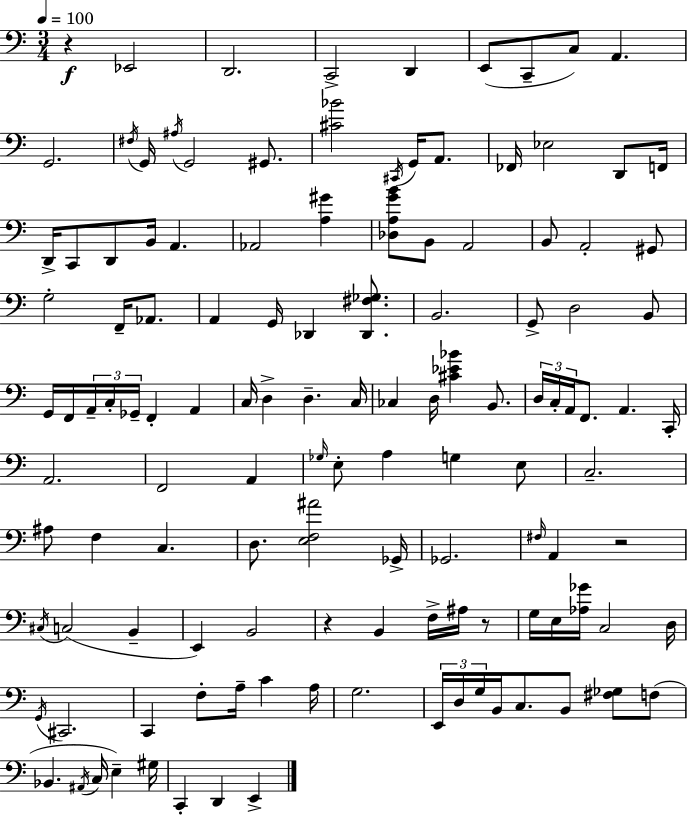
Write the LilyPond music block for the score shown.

{
  \clef bass
  \numericTimeSignature
  \time 3/4
  \key c \major
  \tempo 4 = 100
  r4\f ees,2 | d,2. | c,2-> d,4 | e,8( c,8-- c8) a,4. | \break g,2. | \acciaccatura { fis16 } g,16 \acciaccatura { ais16 } g,2 gis,8. | <cis' bes'>2 \acciaccatura { cis,16 } g,16 a,8. | fes,16 ees2 d,8 f,16 | \break d,16-> c,8 d,8 b,16 a,4. | aes,2 <a gis'>4 | <des a g' b'>8 b,8 a,2 | b,8 a,2-. gis,8 | \break g2-. f,16-- aes,8. | a,4 g,16 des,4 <des, fis ges>8. | b,2. | g,8-> d2 b,8 | \break g,16 f,16 \tuplet 3/2 { a,16-- c16-. ges,16-- } f,4-. a,4 | c16 d4-> d4.-- c16 | ces4 d16 <cis' ees' bes'>4 b,8. | \tuplet 3/2 { d16 c16-. a,16 } f,8. a,4. c,16-. | \break a,2. | f,2 a,4 | \grace { ges16 } e8-. a4 g4 e8 | c2.-- | \break ais8 f4 c4. | d8. <e f ais'>2 ges,16-> | ges,2. | \grace { fis16 } a,4 r2 | \break \acciaccatura { cis16 } c2( b,4-- | e,4) b,2 | r4 b,4 f16-> ais16 r8 | g16 e16 <aes ges'>16 c2 d16 | \break \acciaccatura { g,16 } cis,2. | c,4 f8-. a16-- c'4 a16 | g2. | \tuplet 3/2 { e,16 d16 g16 } b,16 c8. b,8 <fis ges>8 f8( | \break bes,4. \acciaccatura { ais,16 } c16 e4--) gis16 | c,4-. d,4 e,4-> | \bar "|."
}